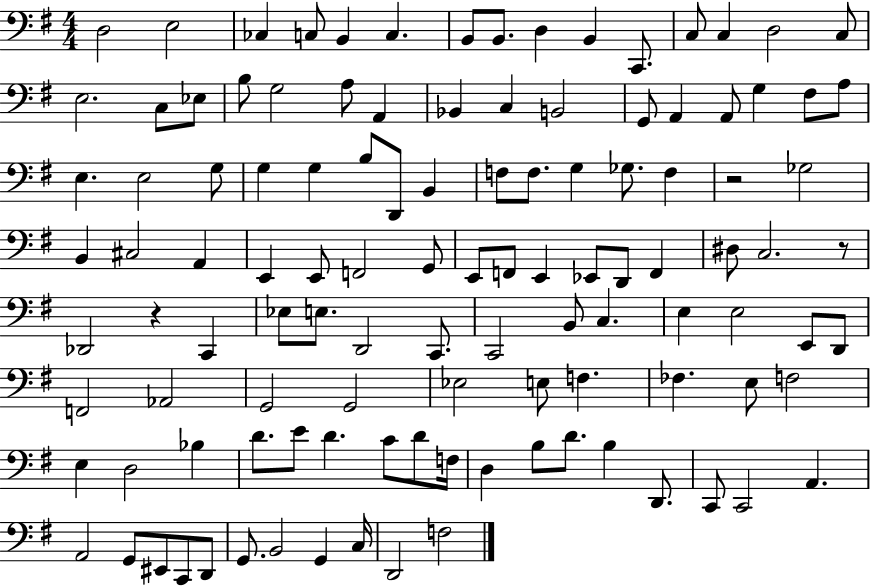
{
  \clef bass
  \numericTimeSignature
  \time 4/4
  \key g \major
  d2 e2 | ces4 c8 b,4 c4. | b,8 b,8. d4 b,4 c,8. | c8 c4 d2 c8 | \break e2. c8 ees8 | b8 g2 a8 a,4 | bes,4 c4 b,2 | g,8 a,4 a,8 g4 fis8 a8 | \break e4. e2 g8 | g4 g4 b8 d,8 b,4 | f8 f8. g4 ges8. f4 | r2 ges2 | \break b,4 cis2 a,4 | e,4 e,8 f,2 g,8 | e,8 f,8 e,4 ees,8 d,8 f,4 | dis8 c2. r8 | \break des,2 r4 c,4 | ees8 e8. d,2 c,8. | c,2 b,8 c4. | e4 e2 e,8 d,8 | \break f,2 aes,2 | g,2 g,2 | ees2 e8 f4. | fes4. e8 f2 | \break e4 d2 bes4 | d'8. e'8 d'4. c'8 d'8 f16 | d4 b8 d'8. b4 d,8. | c,8 c,2 a,4. | \break a,2 g,8 eis,8 c,8 d,8 | g,8. b,2 g,4 c16 | d,2 f2 | \bar "|."
}